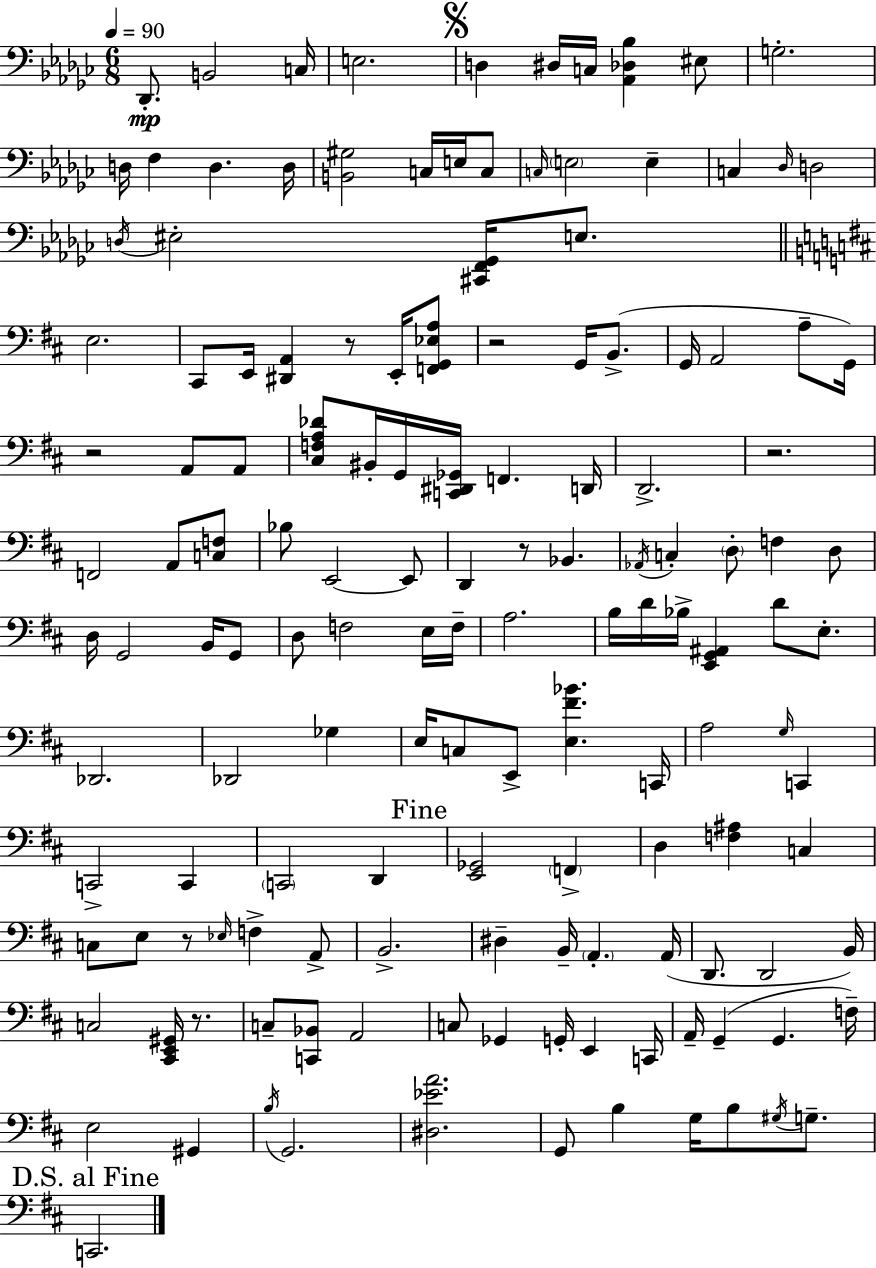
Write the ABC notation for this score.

X:1
T:
M:6/8
L:1/8
Q:1/4=90
K:Ebm clef=bass
!mp!.D,,3/2 =B,,4 =C,/2 | =E,6 !segno!| =D,2 ^D,/2 =C,/2 [A,,_D,B,]2 ^E, | .=G,6 |
=D,/2 F,2 =D,3 =D,/2 | [=B,,^G,]4 =C,/2 =E,/2 =C, | {=C,/2} =E,4 !tenuto!=E,2 | =C,2 {D,/2} =D,4 |
{/=D,/2} .^E,4 [^C,,F,,G,,]/2 =E,3/2 ||
K:D clef=bass
E,6 | C,, E,,/2 [^D,,A,,]2 z .E,,/2 [=F,,G,,_E,A,] | z4 G,,/2 (!accent!B,,3/2 | G,,/2 A,,4 !tenuto!A, G,,/2) |
z4 A,, A,, | [C,=F,A,_D] .^B,,/2 G,,/2 [=C,,^D,,_G,,]/2 =F,,3 =D,,/2 | !accent!D,,6 | z6 |
=F,,4 A,, [=C,=F,] | _B, E,,4- E,, | D,,2 z _B,,3 | {/_A,,/2} .=C,2 .D, =F,2 D, |
D,/2 G,,4 B,,/2 G,, | D, =F,4 E,/2 !tenuto!=F,/2 | A,6 | B,/2 D/2 !accent!_B,/2 [E,,G,,^A,,]2 D .E,3/2 |
_D,,6 | _D,,4 _G,2 | E,/2 =C, !accent!E,, [E,F_B]3 =C,,/2 | A,4 {G,/2} =C,,2 |
!accent!=C,,4 =C,,2 | =C,,4 D,,2 "^Fine"| [E,,_G,,]4 !accent!=F,,2 | D,2 [=F,^A,]2 =C,2 |
=C, E, z {_E,/2} !accent!=F,2 !accent!A,, | !accent!B,,6 | !tenuto!^D,2 !tenuto!B,,/2 .A,,3 (A,,/2 | D,,3/2 D,,4 B,,/2) |
=C,4 [^C,,E,,^G,,]/2 z3/2 | !tenuto!=C, [=C,,_B,,] A,,4 | =C, _G,,2 .=G,,/2 E,,2 =C,,/2 | !tenuto!A,,/2 (!tenuto!G,,2 G,,3 !tenuto!=F,/2) |
E,4 ^G,,2 | {/B,/2} G,,6 | [^D,_EA]6 | G,, B,2 G,/2 B, {/^G,/2} !tenuto!=G,3/2 |
=C,,6 "^D.S. al Fine"|]